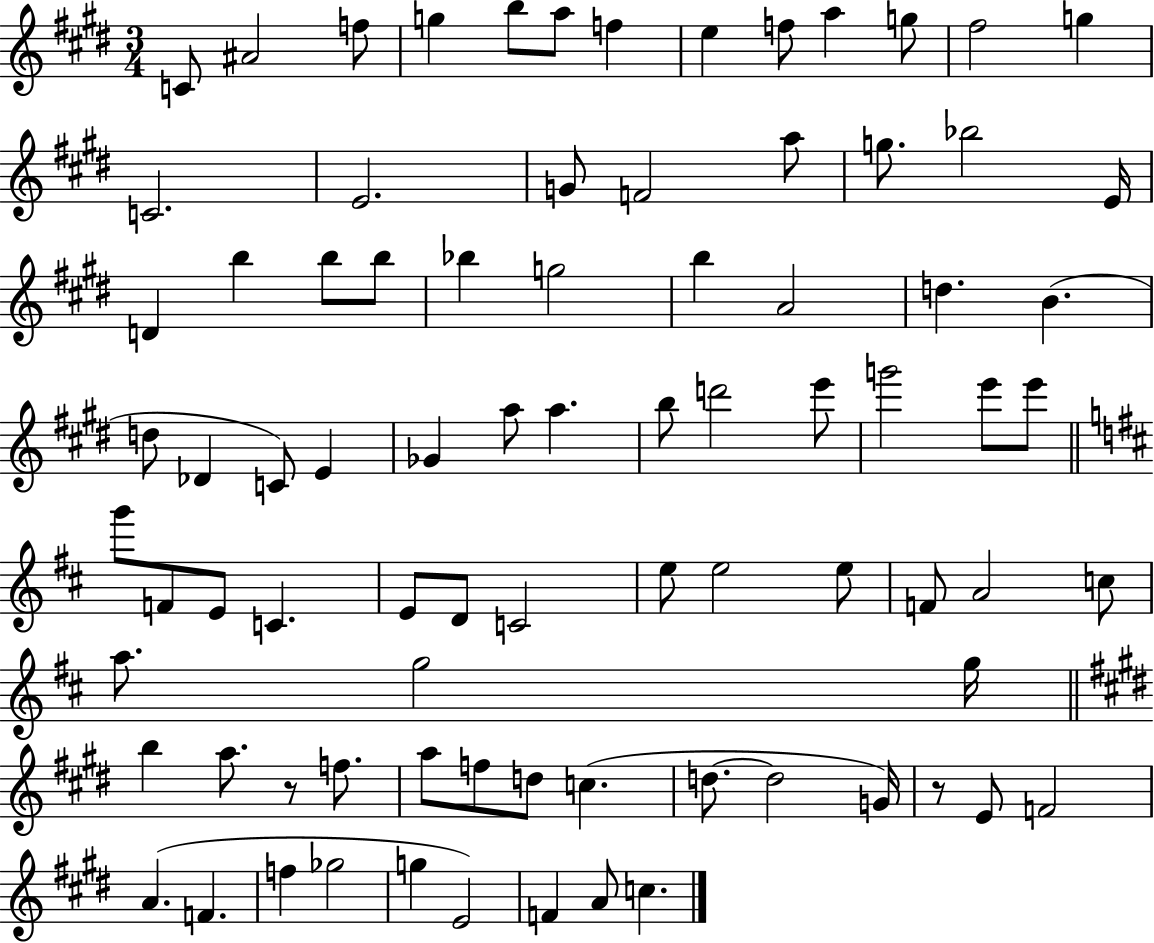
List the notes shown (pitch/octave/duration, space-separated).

C4/e A#4/h F5/e G5/q B5/e A5/e F5/q E5/q F5/e A5/q G5/e F#5/h G5/q C4/h. E4/h. G4/e F4/h A5/e G5/e. Bb5/h E4/s D4/q B5/q B5/e B5/e Bb5/q G5/h B5/q A4/h D5/q. B4/q. D5/e Db4/q C4/e E4/q Gb4/q A5/e A5/q. B5/e D6/h E6/e G6/h E6/e E6/e G6/e F4/e E4/e C4/q. E4/e D4/e C4/h E5/e E5/h E5/e F4/e A4/h C5/e A5/e. G5/h G5/s B5/q A5/e. R/e F5/e. A5/e F5/e D5/e C5/q. D5/e. D5/h G4/s R/e E4/e F4/h A4/q. F4/q. F5/q Gb5/h G5/q E4/h F4/q A4/e C5/q.